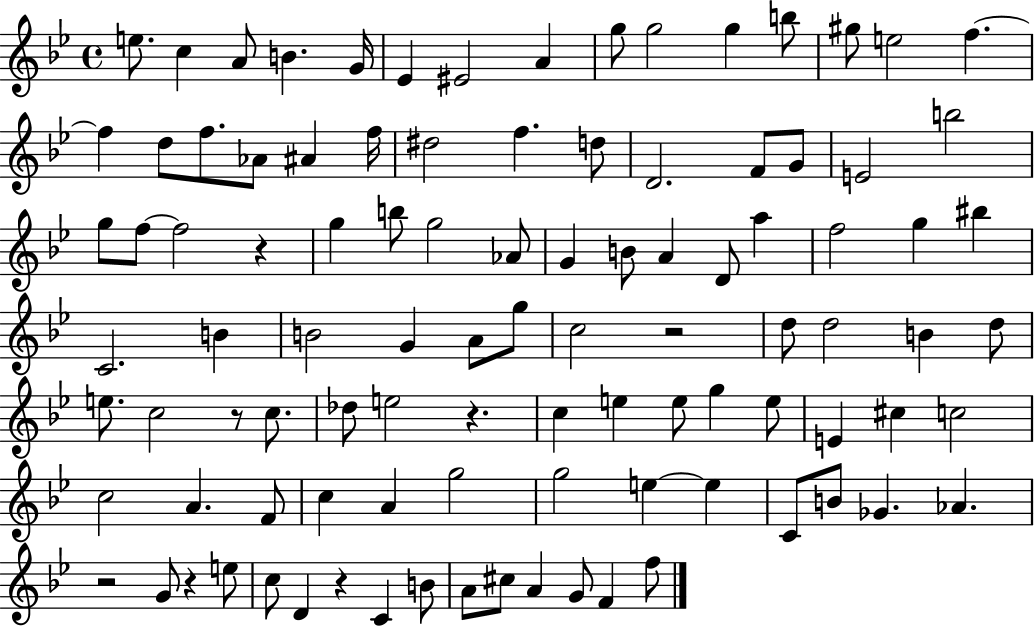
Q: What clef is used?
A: treble